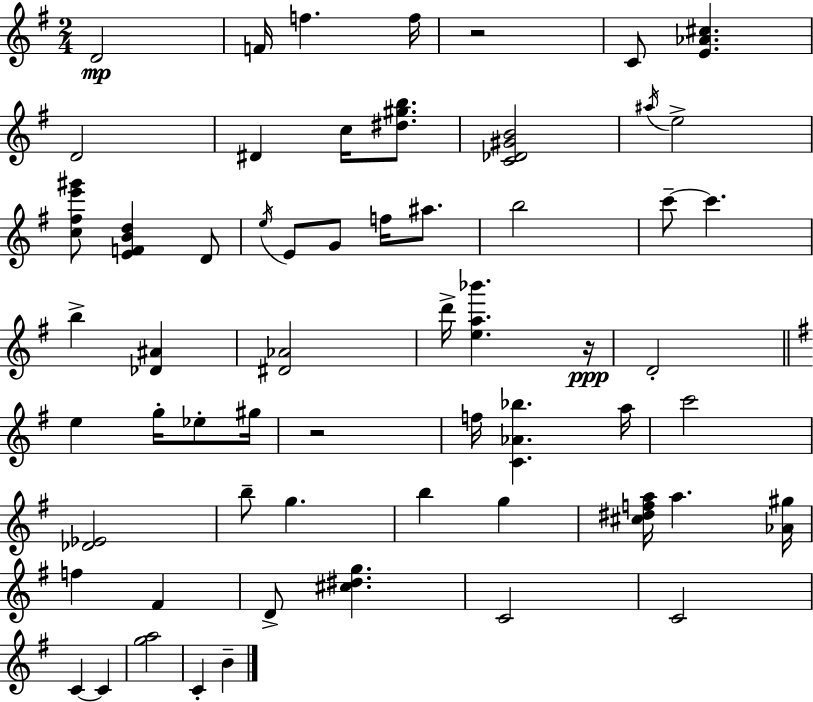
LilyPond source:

{
  \clef treble
  \numericTimeSignature
  \time 2/4
  \key g \major
  d'2\mp | f'16 f''4. f''16 | r2 | c'8 <e' aes' cis''>4. | \break d'2 | dis'4 c''16 <dis'' gis'' b''>8. | <c' des' gis' b'>2 | \acciaccatura { ais''16 } e''2-> | \break <c'' fis'' e''' gis'''>8 <e' f' b' d''>4 d'8 | \acciaccatura { e''16 } e'8 g'8 f''16 ais''8. | b''2 | c'''8--~ c'''4. | \break b''4-> <des' ais'>4 | <dis' aes'>2 | d'''16-> <e'' a'' bes'''>4. r16\ppp | d'2-. | \break \bar "||" \break \key e \minor e''4 g''16-. ees''8-. gis''16 | r2 | f''16 <c' aes' bes''>4. a''16 | c'''2 | \break <des' ees'>2 | b''8-- g''4. | b''4 g''4 | <cis'' dis'' f'' a''>16 a''4. <aes' gis''>16 | \break f''4 fis'4 | d'8-> <cis'' dis'' g''>4. | c'2 | c'2 | \break c'4~ c'4 | <g'' a''>2 | c'4-. b'4-- | \bar "|."
}